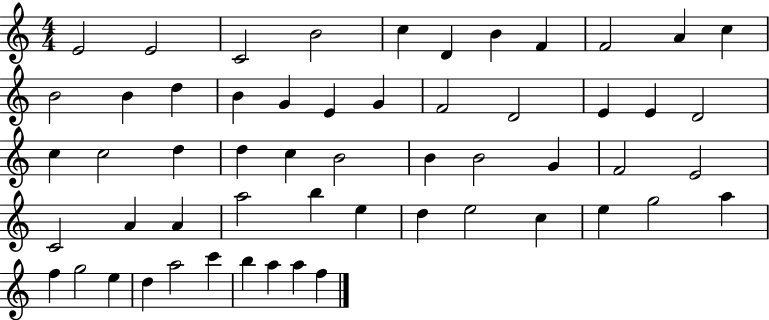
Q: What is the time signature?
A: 4/4